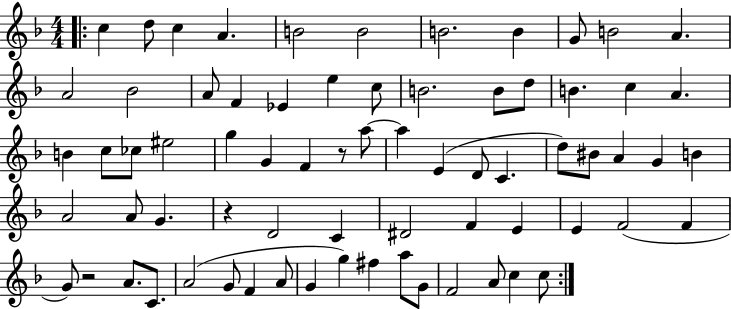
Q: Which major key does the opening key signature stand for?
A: F major